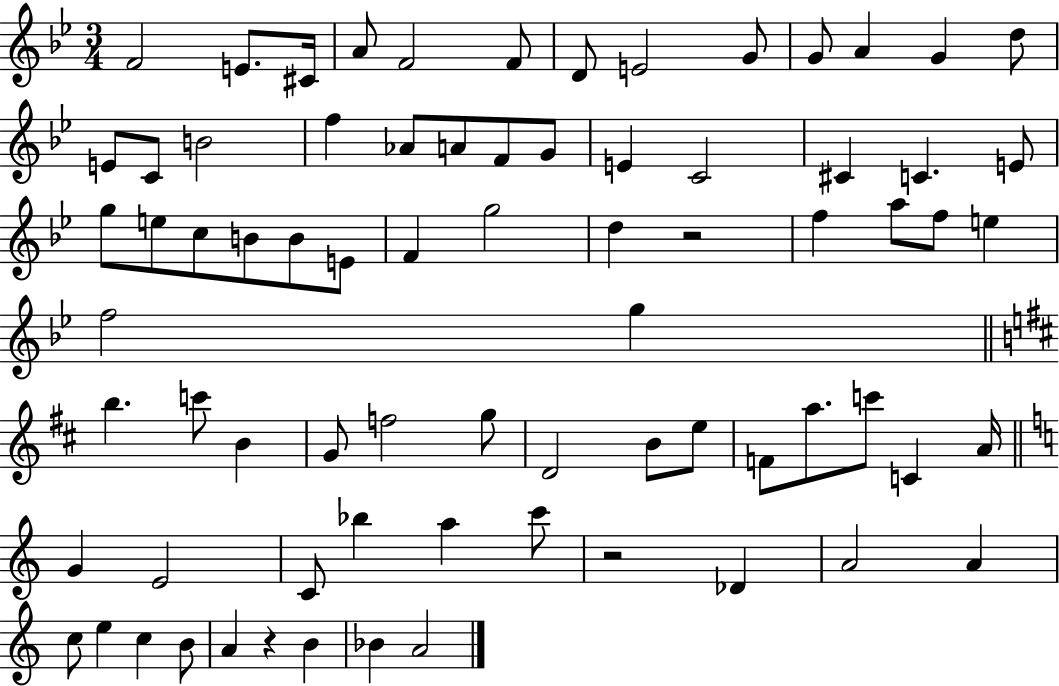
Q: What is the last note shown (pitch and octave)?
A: A4